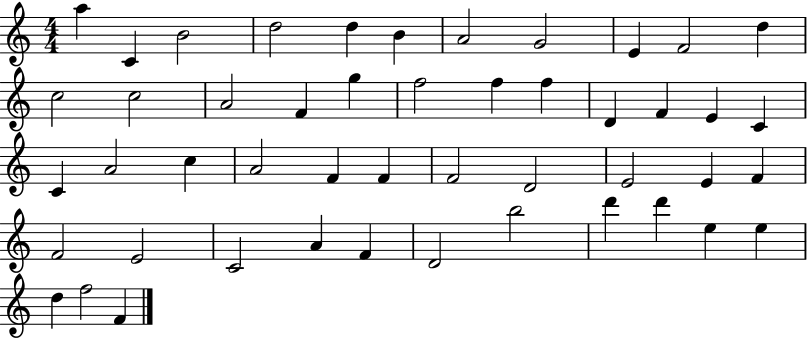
A5/q C4/q B4/h D5/h D5/q B4/q A4/h G4/h E4/q F4/h D5/q C5/h C5/h A4/h F4/q G5/q F5/h F5/q F5/q D4/q F4/q E4/q C4/q C4/q A4/h C5/q A4/h F4/q F4/q F4/h D4/h E4/h E4/q F4/q F4/h E4/h C4/h A4/q F4/q D4/h B5/h D6/q D6/q E5/q E5/q D5/q F5/h F4/q